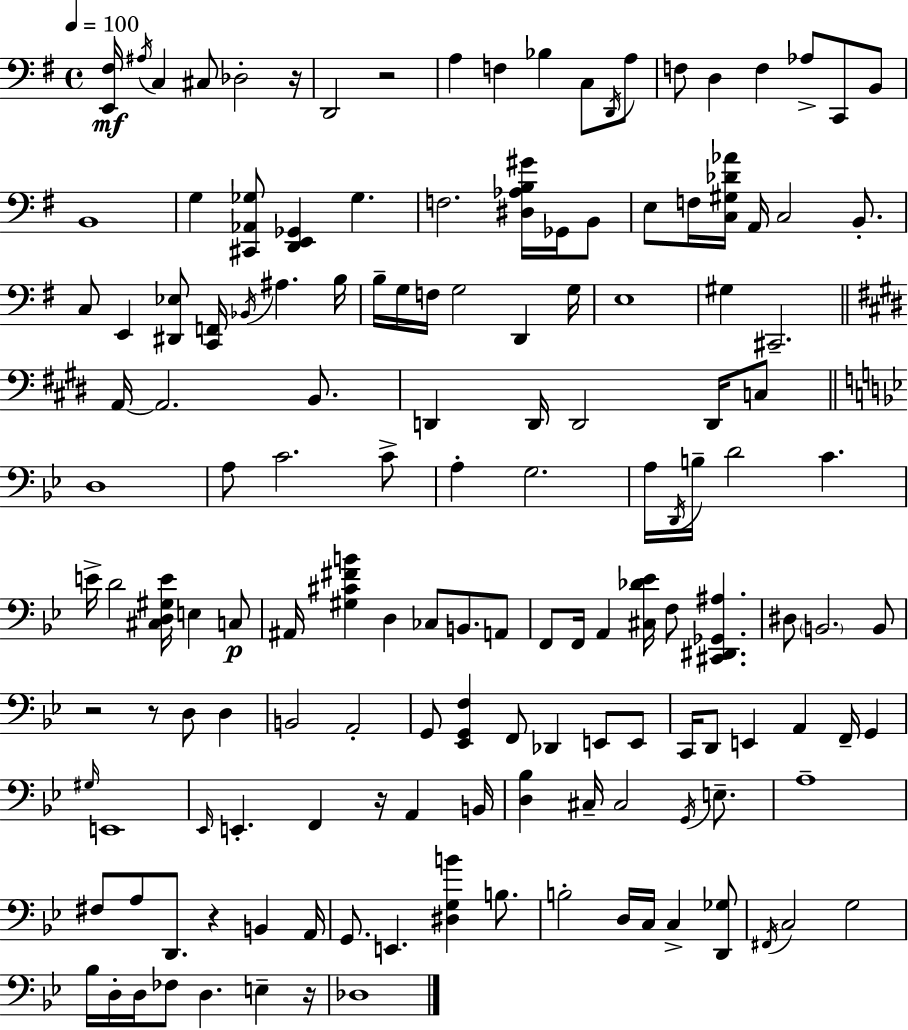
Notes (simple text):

[E2,F#3]/s {A#3/s} C3/q C#3/e Db3/h R/s D2/h R/h A3/q F3/q Bb3/q C3/e {D2/s} A3/e F3/e D3/q F3/q Ab3/e C2/e B2/e B2/w G3/q [C#2,Ab2,Gb3]/e [D2,E2,Gb2]/q Gb3/q. F3/h. [D#3,Ab3,B3,G#4]/s Gb2/s B2/e E3/e F3/s [C3,G#3,Db4,Ab4]/s A2/s C3/h B2/e. C3/e E2/q [D#2,Eb3]/e [C2,F2]/s {Bb2/s} A#3/q. B3/s B3/s G3/s F3/s G3/h D2/q G3/s E3/w G#3/q C#2/h. A2/s A2/h. B2/e. D2/q D2/s D2/h D2/s C3/e D3/w A3/e C4/h. C4/e A3/q G3/h. A3/s {D2/s} B3/s D4/h C4/q. E4/s D4/h [C#3,D3,G#3,E4]/s E3/q C3/e A#2/s [G#3,C#4,F#4,B4]/q D3/q Cb3/e B2/e. A2/e F2/e F2/s A2/q [C#3,Db4,Eb4]/s F3/e [C#2,D#2,Gb2,A#3]/q. D#3/e B2/h. B2/e R/h R/e D3/e D3/q B2/h A2/h G2/e [Eb2,G2,F3]/q F2/e Db2/q E2/e E2/e C2/s D2/e E2/q A2/q F2/s G2/q {G#3/s} E2/w {Eb2/s} E2/q. F2/q R/s A2/q B2/s [D3,Bb3]/q C#3/s C#3/h {G2/s} E3/e. A3/w F#3/e A3/e D2/e. R/q B2/q A2/s G2/e. E2/q. [D#3,G3,B4]/q B3/e. B3/h D3/s C3/s C3/q [D2,Gb3]/e {F#2/s} C3/h G3/h Bb3/s D3/s D3/s Fb3/e D3/q. E3/q R/s Db3/w